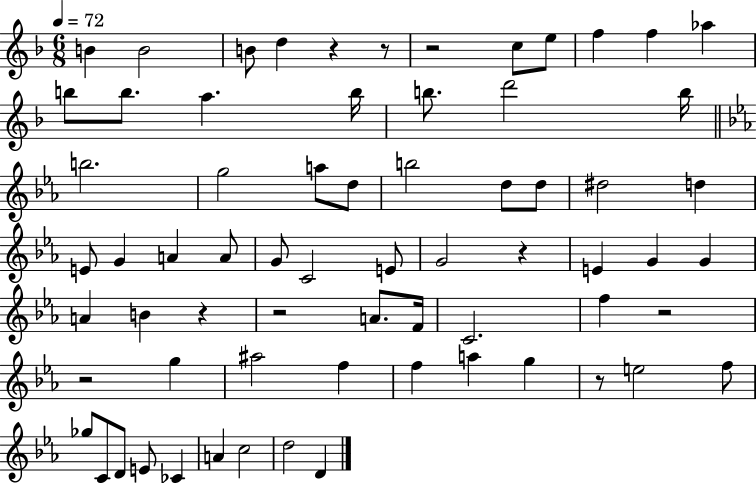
B4/q B4/h B4/e D5/q R/q R/e R/h C5/e E5/e F5/q F5/q Ab5/q B5/e B5/e. A5/q. B5/s B5/e. D6/h B5/s B5/h. G5/h A5/e D5/e B5/h D5/e D5/e D#5/h D5/q E4/e G4/q A4/q A4/e G4/e C4/h E4/e G4/h R/q E4/q G4/q G4/q A4/q B4/q R/q R/h A4/e. F4/s C4/h. F5/q R/h R/h G5/q A#5/h F5/q F5/q A5/q G5/q R/e E5/h F5/e Gb5/e C4/e D4/e E4/e Cb4/q A4/q C5/h D5/h D4/q